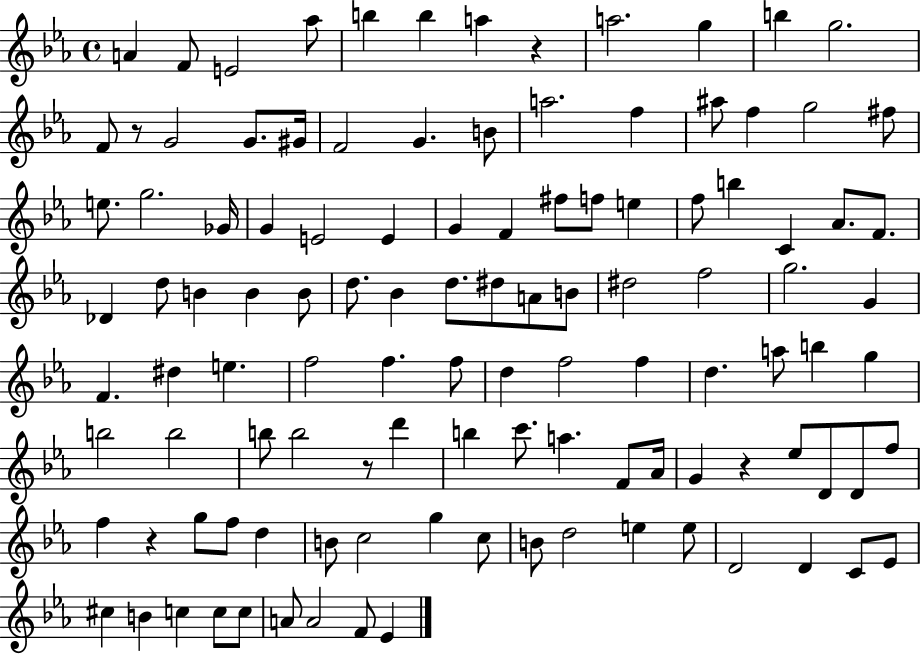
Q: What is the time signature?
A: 4/4